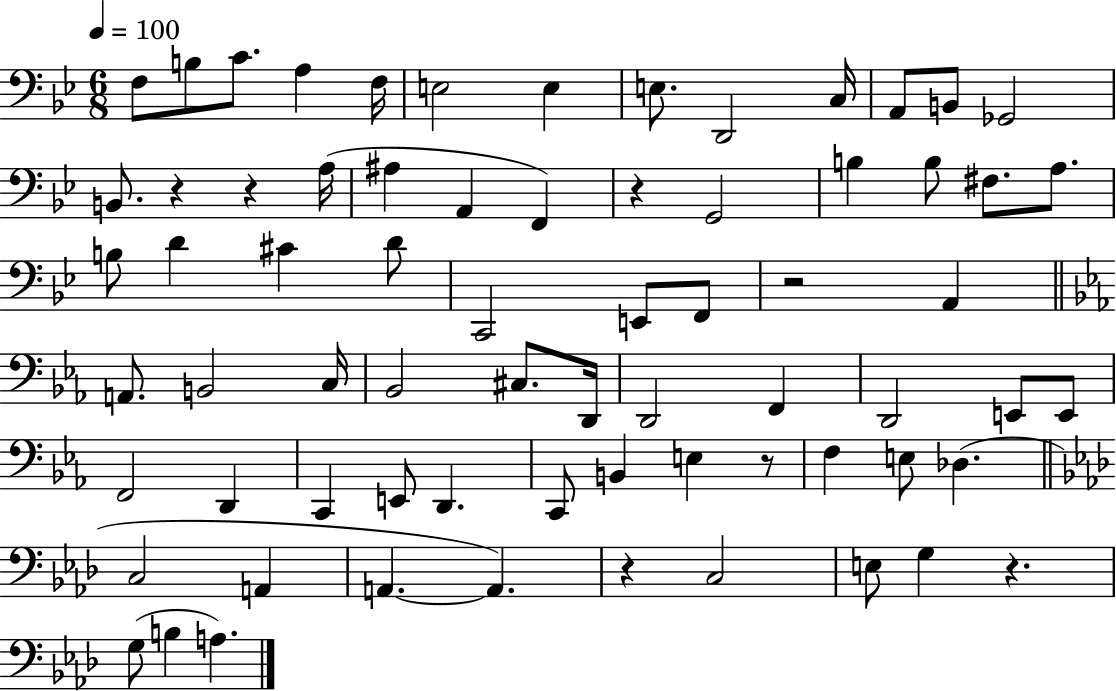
{
  \clef bass
  \numericTimeSignature
  \time 6/8
  \key bes \major
  \tempo 4 = 100
  f8 b8 c'8. a4 f16 | e2 e4 | e8. d,2 c16 | a,8 b,8 ges,2 | \break b,8. r4 r4 a16( | ais4 a,4 f,4) | r4 g,2 | b4 b8 fis8. a8. | \break b8 d'4 cis'4 d'8 | c,2 e,8 f,8 | r2 a,4 | \bar "||" \break \key ees \major a,8. b,2 c16 | bes,2 cis8. d,16 | d,2 f,4 | d,2 e,8 e,8 | \break f,2 d,4 | c,4 e,8 d,4. | c,8 b,4 e4 r8 | f4 e8 des4.( | \break \bar "||" \break \key f \minor c2 a,4 | a,4.~ a,4.) | r4 c2 | e8 g4 r4. | \break g8( b4 a4.) | \bar "|."
}